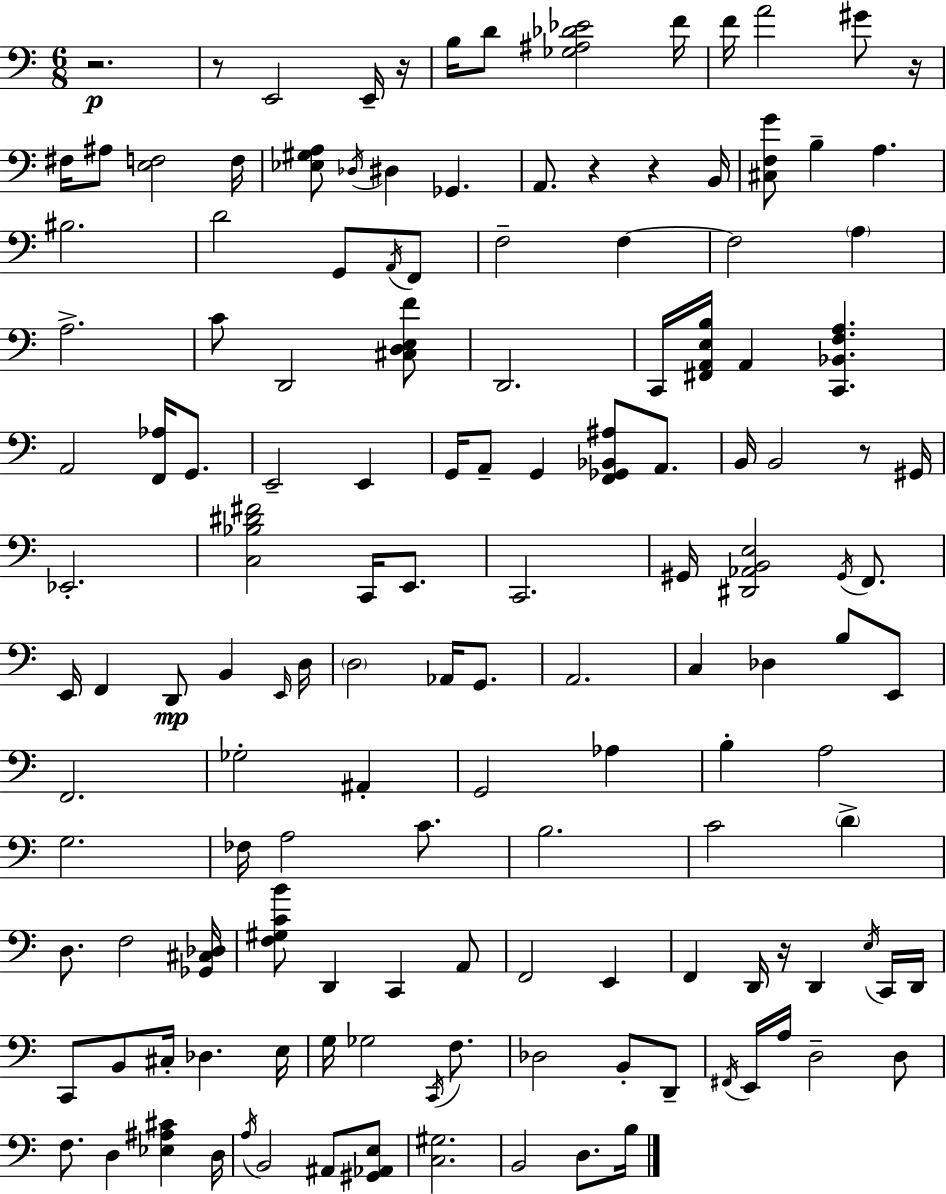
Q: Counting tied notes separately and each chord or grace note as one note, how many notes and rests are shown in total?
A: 142